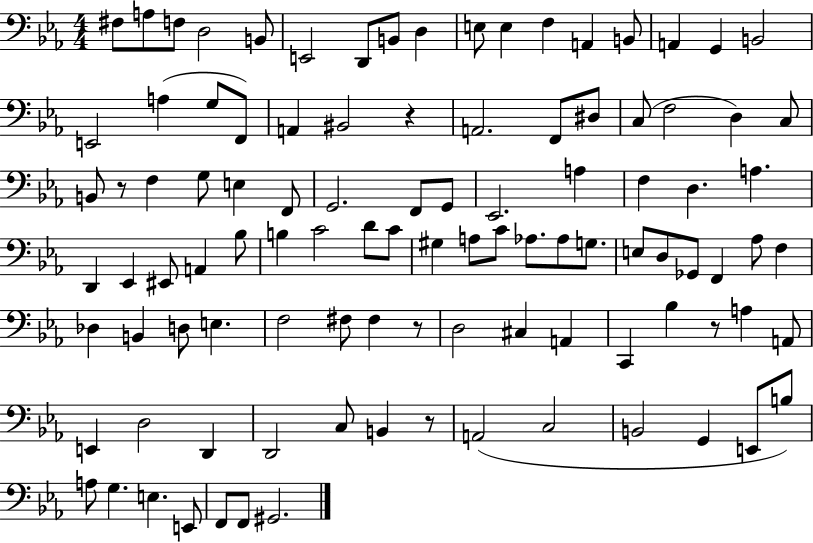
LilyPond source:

{
  \clef bass
  \numericTimeSignature
  \time 4/4
  \key ees \major
  fis8 a8 f8 d2 b,8 | e,2 d,8 b,8 d4 | e8 e4 f4 a,4 b,8 | a,4 g,4 b,2 | \break e,2 a4( g8 f,8) | a,4 bis,2 r4 | a,2. f,8 dis8 | c8( f2 d4) c8 | \break b,8 r8 f4 g8 e4 f,8 | g,2. f,8 g,8 | ees,2. a4 | f4 d4. a4. | \break d,4 ees,4 eis,8 a,4 bes8 | b4 c'2 d'8 c'8 | gis4 a8 c'8 aes8. aes8 g8. | e8 d8 ges,8 f,4 aes8 f4 | \break des4 b,4 d8 e4. | f2 fis8 fis4 r8 | d2 cis4 a,4 | c,4 bes4 r8 a4 a,8 | \break e,4 d2 d,4 | d,2 c8 b,4 r8 | a,2( c2 | b,2 g,4 e,8 b8) | \break a8 g4. e4. e,8 | f,8 f,8 gis,2. | \bar "|."
}